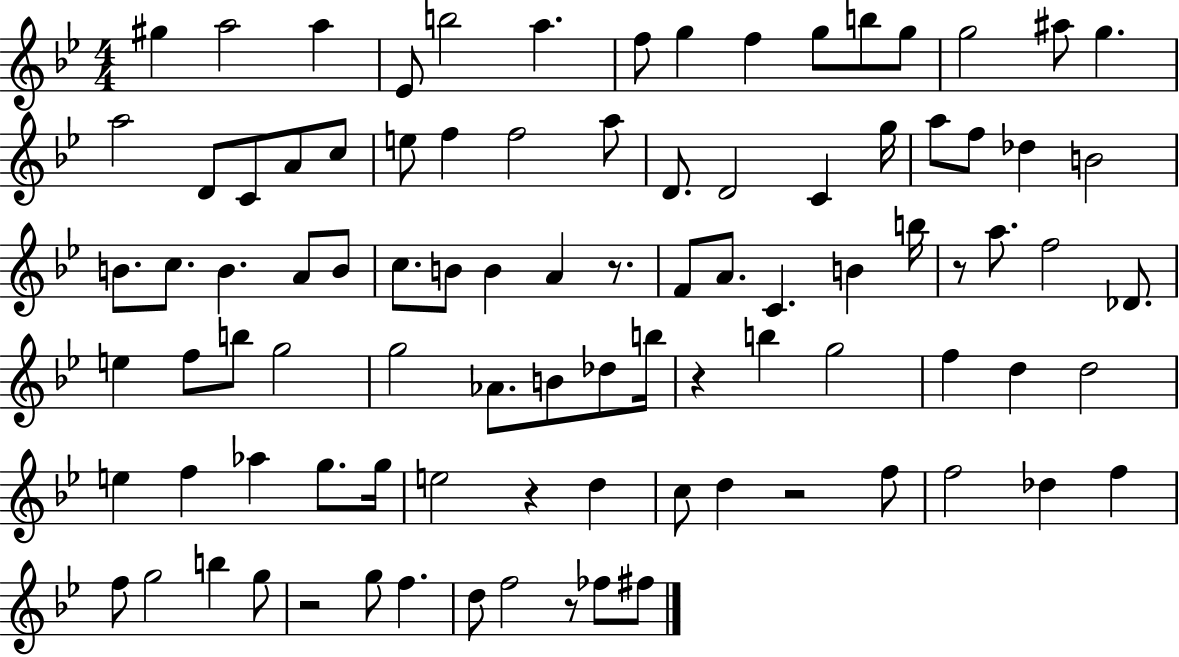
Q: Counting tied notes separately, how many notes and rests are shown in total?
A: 93